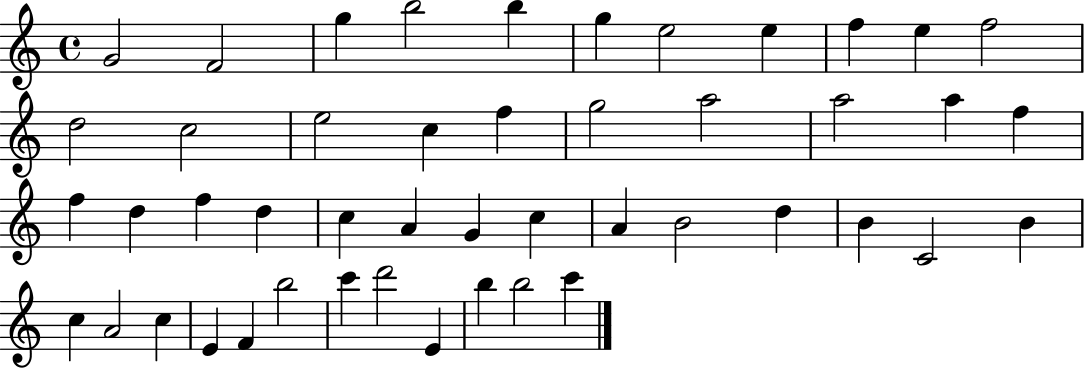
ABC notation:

X:1
T:
M:C
L:1/8
K:C
G4 F4 | g2 b4 b2 | g2 e4 e2 | f2 e2 f4 |
d4 c4 | e4 c2 f2 | g4 a4 | a4 a2 f2 |
f2 d2 f2 d2 | c2 A2 G2 c2 | A2 B4 d2 | B2 C4 B2 |
c2 A4 c2 | E2 F2 b4 | c'2 d'4 E2 | b2 b4 c'2 |]